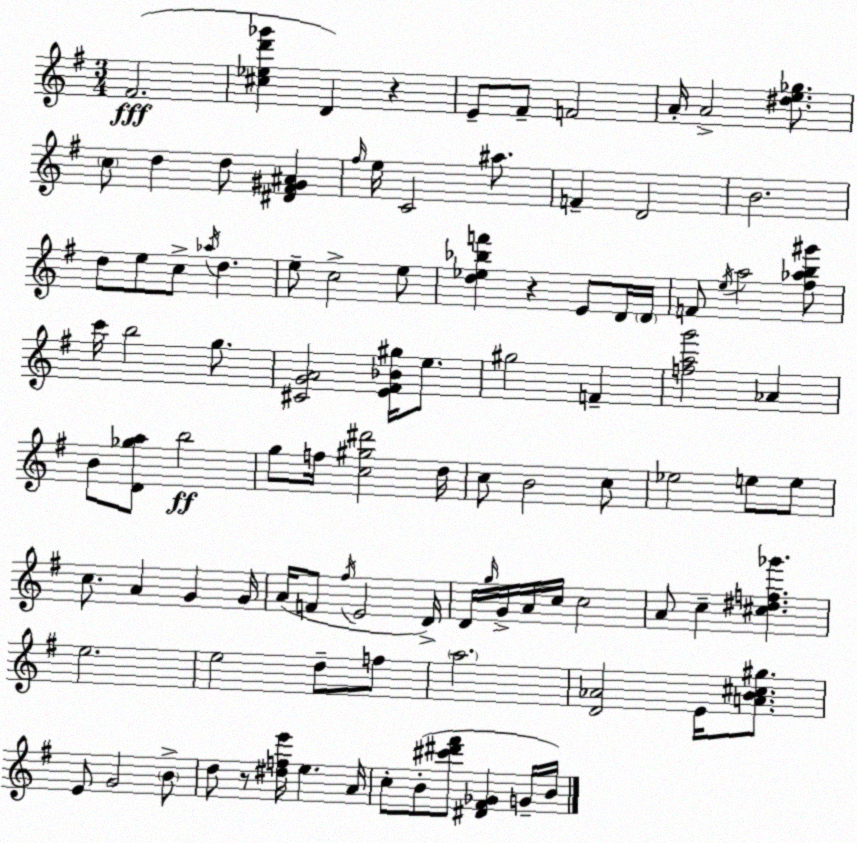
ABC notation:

X:1
T:
M:3/4
L:1/8
K:G
(!fff!F6 | [^c_ed'_g']2 D2) z2 | !tenuto!E !tenuto!F =F4 | .A/2 !accent!A4 [^de_g]3/2 |
c d2 d [^DF^G^A]2 | {f/2} e/2 C4 ^a3/2 | !tenuto!=F2 D4 | B6 |
d e !accent!c {/_a/2} d3 | !tenuto!e !accent!c4 e | [d_e_b=f']2 z2 =E D/2 D/2 | =F {/e/2} a4 [^f_ab^g'] |
c'/2 b4 g3/2 | [^CGA]4 [EF_B^g]/2 e3/2 | ^g4 !tenuto!=F2 | [=fag']4 _A2 |
B [D_ga] !ff!b4 | g =f/2 [c^g^d']4 =d/2 | c B4 c | _e4 =e =e |
c3/2 A2 G2 G/2 | (A/2 =F {/^f/2} E4 !accent!D/2) | D/2 {g/2} !accent!G/2 A/2 c/2 c4 | A !tenuto!c2 [^c^d=f_g']3 |
e6 | e4 !tenuto!d =f | a6 | [D_A]4 E/2 [=AB^c^g]3/2 |
E G4 !accent!B | d z [^d=fe']/2 e3 A/2 | .c (.B [^c'^d'f'] [^DF_G]2 !tenuto!=G/2 B/2) |]